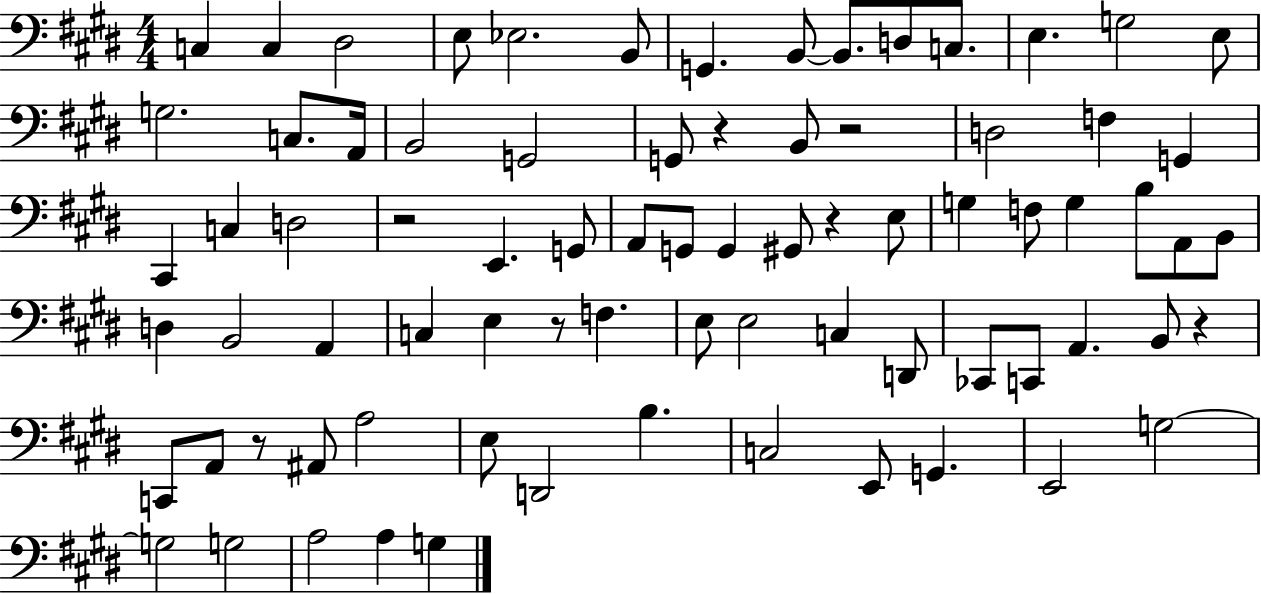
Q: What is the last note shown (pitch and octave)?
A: G3